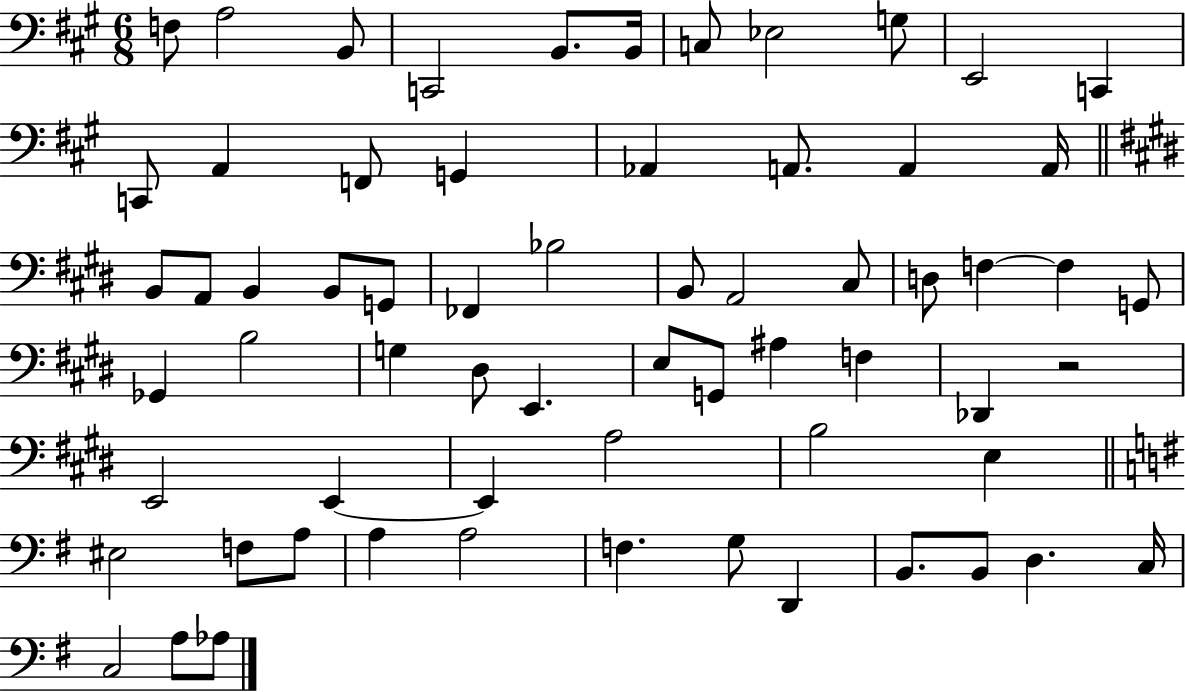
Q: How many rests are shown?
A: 1